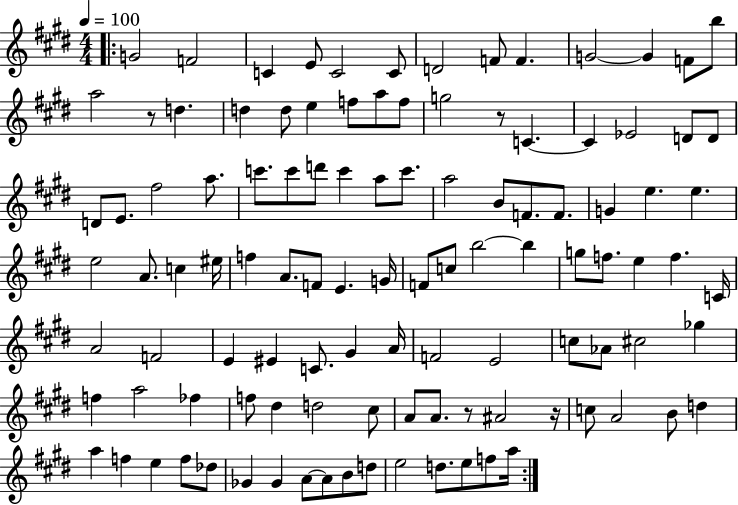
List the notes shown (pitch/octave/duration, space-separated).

G4/h F4/h C4/q E4/e C4/h C4/e D4/h F4/e F4/q. G4/h G4/q F4/e B5/e A5/h R/e D5/q. D5/q D5/e E5/q F5/e A5/e F5/e G5/h R/e C4/q. C4/q Eb4/h D4/e D4/e D4/e E4/e. F#5/h A5/e. C6/e. C6/e D6/e C6/q A5/e C6/e. A5/h B4/e F4/e. F4/e. G4/q E5/q. E5/q. E5/h A4/e. C5/q E#5/s F5/q A4/e. F4/e E4/q. G4/s F4/e C5/e B5/h B5/q G5/e F5/e. E5/q F5/q. C4/s A4/h F4/h E4/q E#4/q C4/e. G#4/q A4/s F4/h E4/h C5/e Ab4/e C#5/h Gb5/q F5/q A5/h Fb5/q F5/e D#5/q D5/h C#5/e A4/e A4/e. R/e A#4/h R/s C5/e A4/h B4/e D5/q A5/q F5/q E5/q F5/e Db5/e Gb4/q Gb4/q A4/e A4/e B4/e D5/e E5/h D5/e. E5/e F5/e A5/s